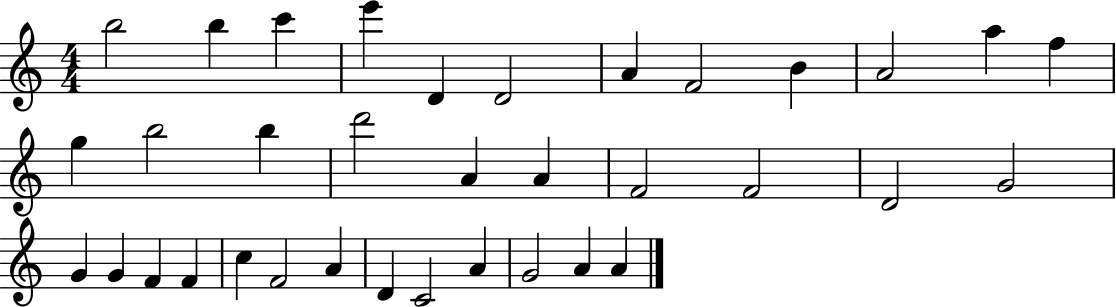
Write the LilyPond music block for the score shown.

{
  \clef treble
  \numericTimeSignature
  \time 4/4
  \key c \major
  b''2 b''4 c'''4 | e'''4 d'4 d'2 | a'4 f'2 b'4 | a'2 a''4 f''4 | \break g''4 b''2 b''4 | d'''2 a'4 a'4 | f'2 f'2 | d'2 g'2 | \break g'4 g'4 f'4 f'4 | c''4 f'2 a'4 | d'4 c'2 a'4 | g'2 a'4 a'4 | \break \bar "|."
}